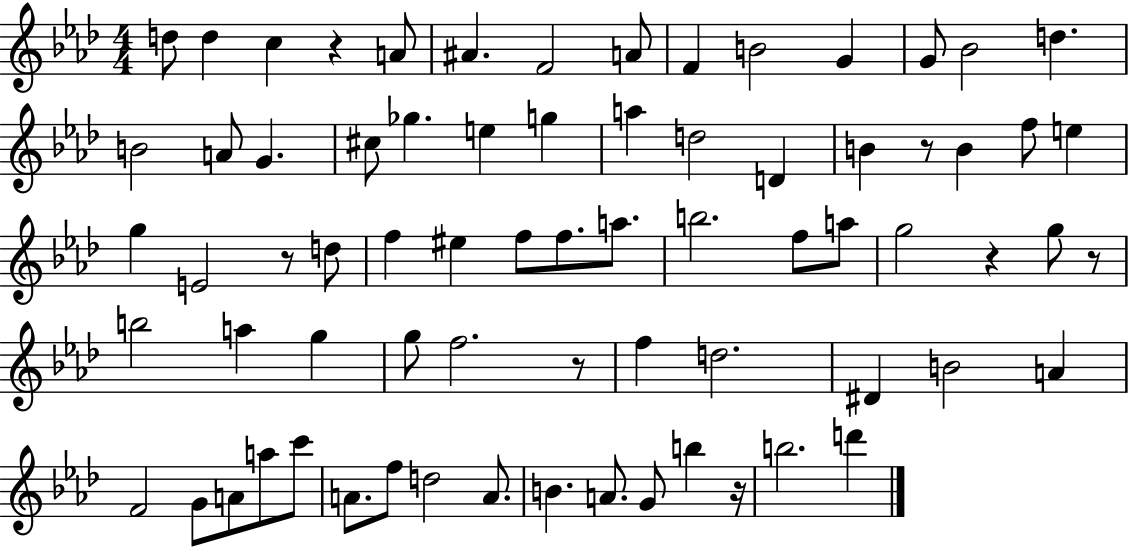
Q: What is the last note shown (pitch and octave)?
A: D6